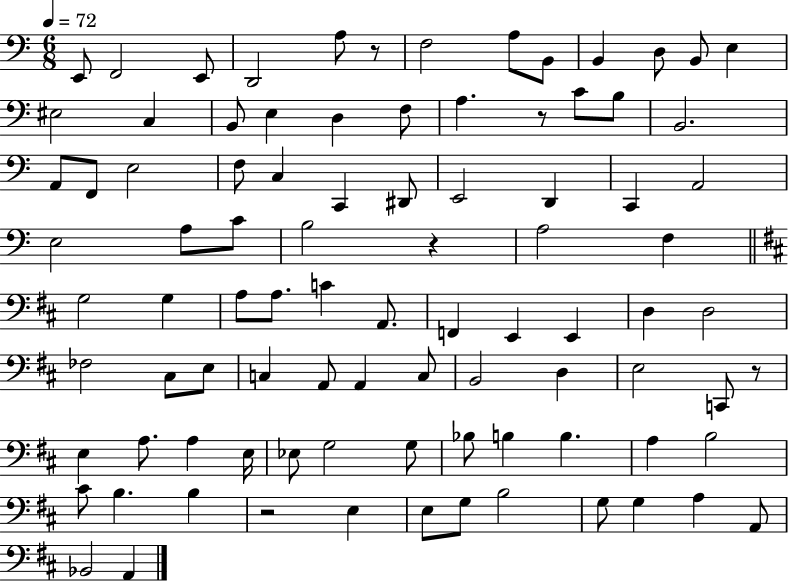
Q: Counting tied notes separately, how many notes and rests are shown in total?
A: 91